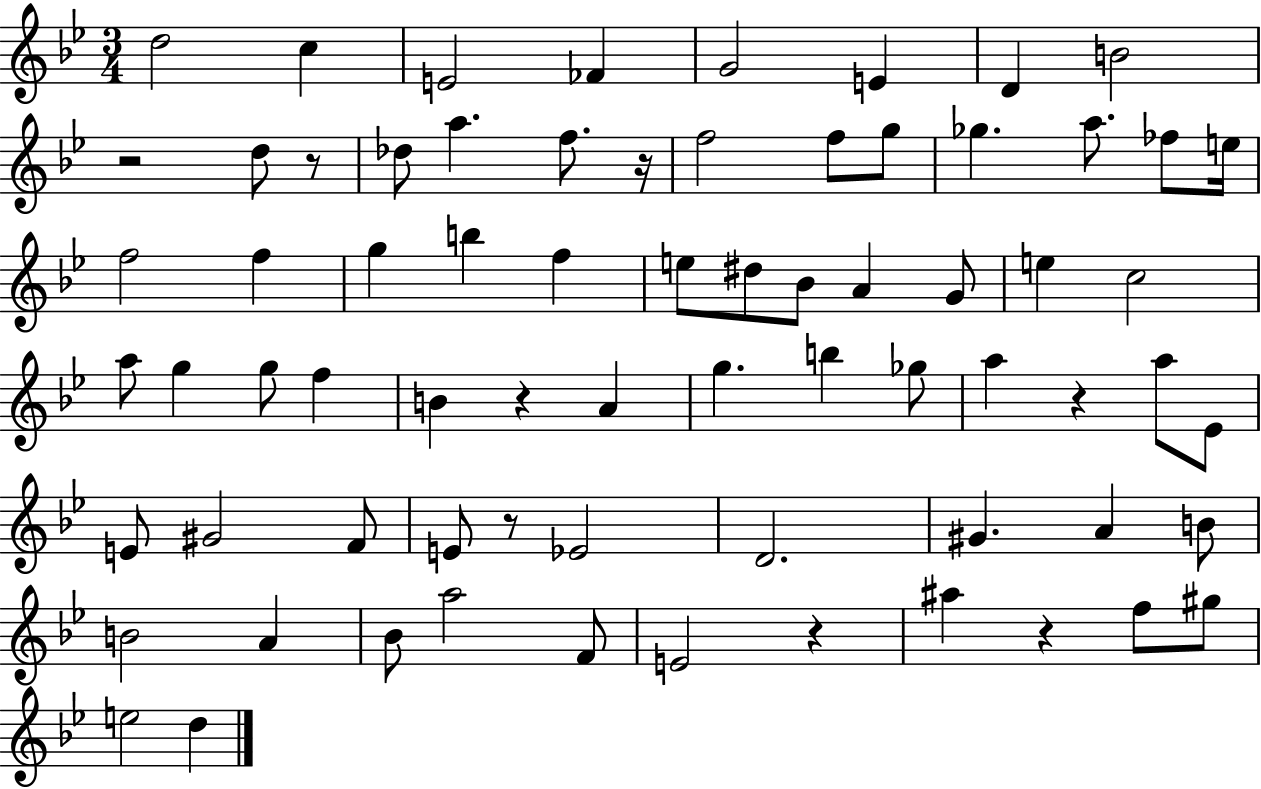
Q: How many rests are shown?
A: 8